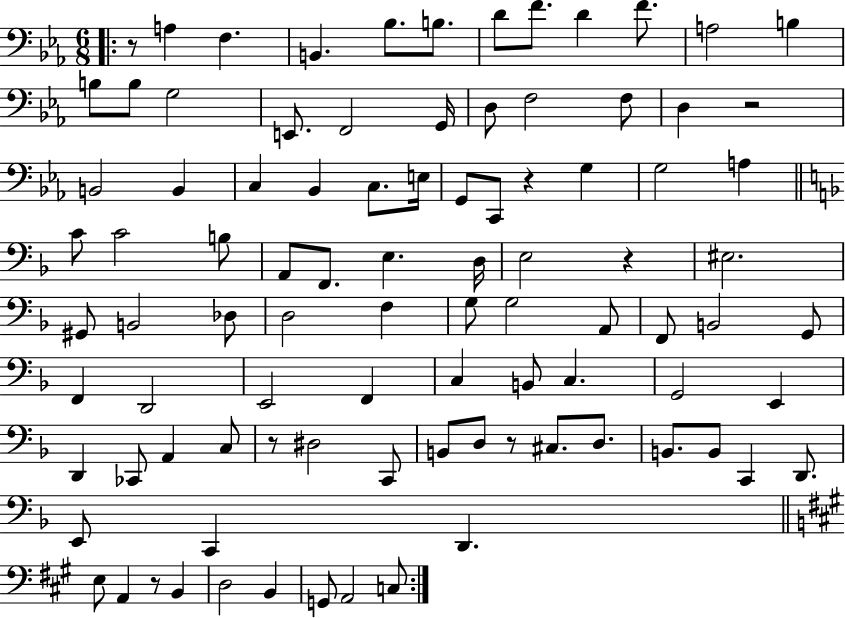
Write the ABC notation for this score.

X:1
T:
M:6/8
L:1/8
K:Eb clef=bass
|: z =A,2 F,3 | =B,,3 _B,3/2 =B,3/2 | D F3/2 D2 F3/2 | =A,4 =B,2 |
=B, =B, G,4 | =E,,3/2 F,,4 G,,/2 | D, F,4 F, | D,2 z4 |
=B,,4 =B,,2 | C,2 B,,2 C,3/2 =E,/2 | G,, C,, z2 G,2 | G,4 =A,2 ||
K:F clef=bass
C C4 =B, | A,, F,,3/2 E,3 D,/2 | E,4 z2 | ^E,6 |
^G,, =B,,4 _D, | D,4 F,2 | G, G,4 A,, | F,, =B,,4 G,, |
F,,2 D,,4 | E,,4 F,,2 | C,2 =B,, C,3 | G,,4 E,,2 |
D,,2 _C,, A,,2 =C, | z ^D,4 C,, | =B,, D, z ^C,3/2 D,3/2 | =B,,3/2 =B,, C,,2 D,,3/2 |
E,, C,,2 D,,3 ||
K:A clef=bass
E, A,,2 z B,,2 | D,4 B,,2 | =G,, A,,4 =C, :|